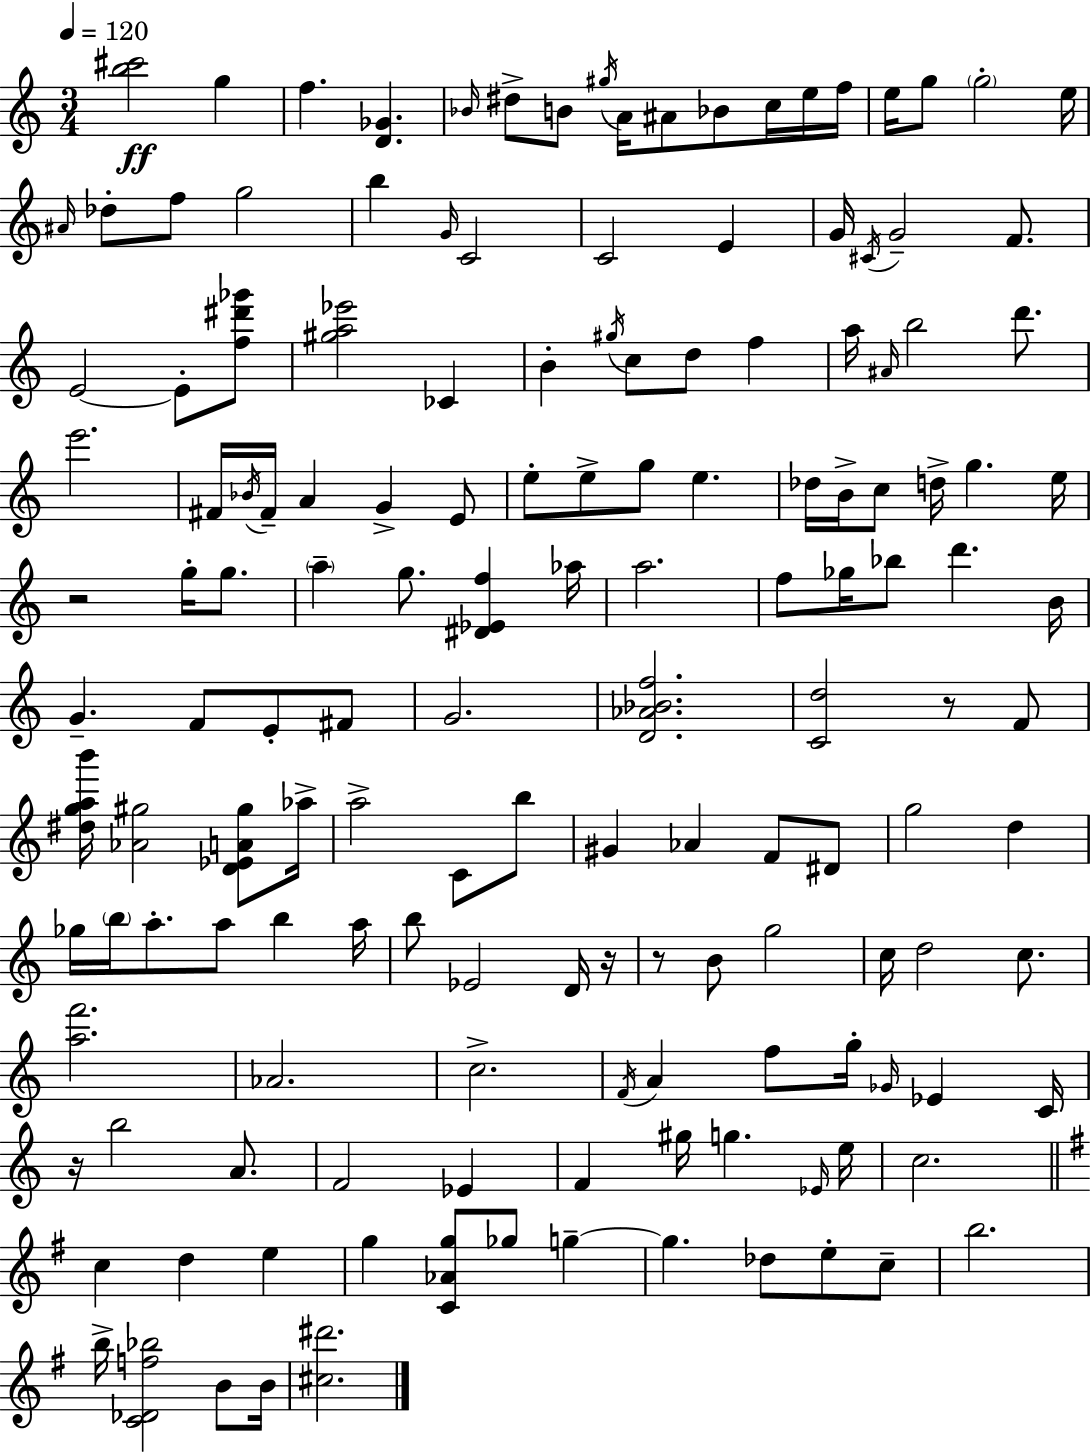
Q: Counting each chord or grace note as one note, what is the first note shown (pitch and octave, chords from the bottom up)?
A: [B5,C#6]